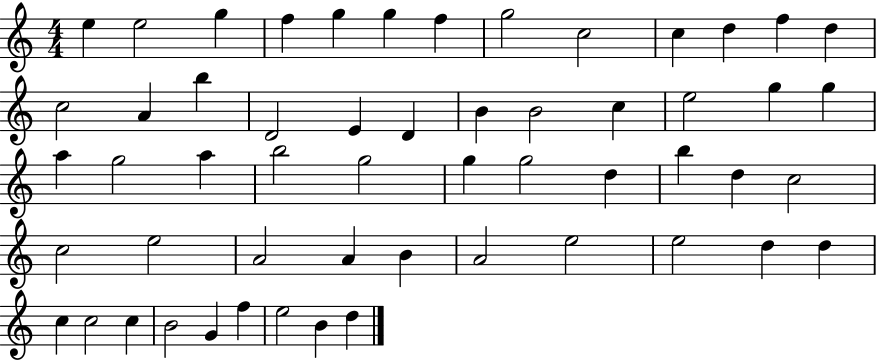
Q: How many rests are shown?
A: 0